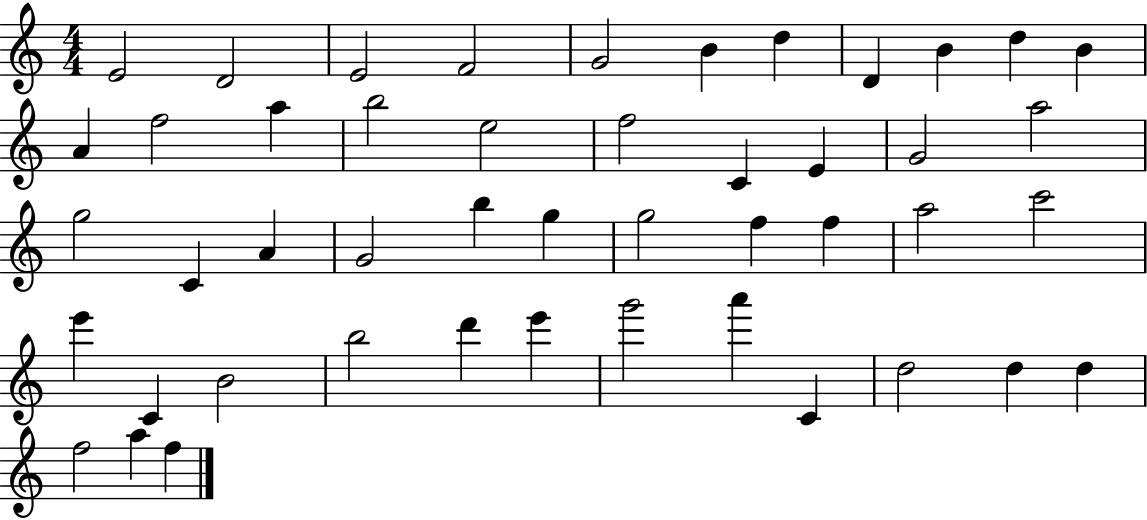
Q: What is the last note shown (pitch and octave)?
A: F5